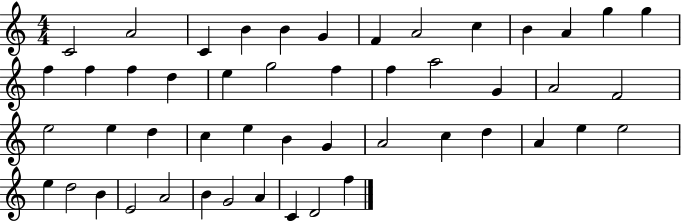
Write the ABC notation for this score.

X:1
T:
M:4/4
L:1/8
K:C
C4 A4 | C2 B2 B2 G2 | F2 A4 c2 | B2 A2 g2 g2 |
f2 f2 f2 d2 | e2 g4 f2 | f2 a4 G2 | A4 F4 |
e4 e2 d2 | c2 e2 B2 G2 | A4 c2 d2 | A2 e2 e4 |
e2 d4 B2 | E4 A4 | B2 G4 A2 | C2 D4 f2 |]